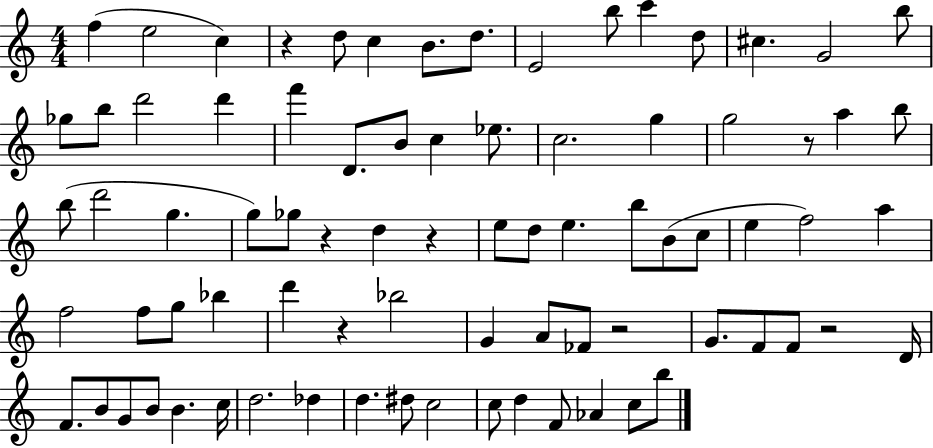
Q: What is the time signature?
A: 4/4